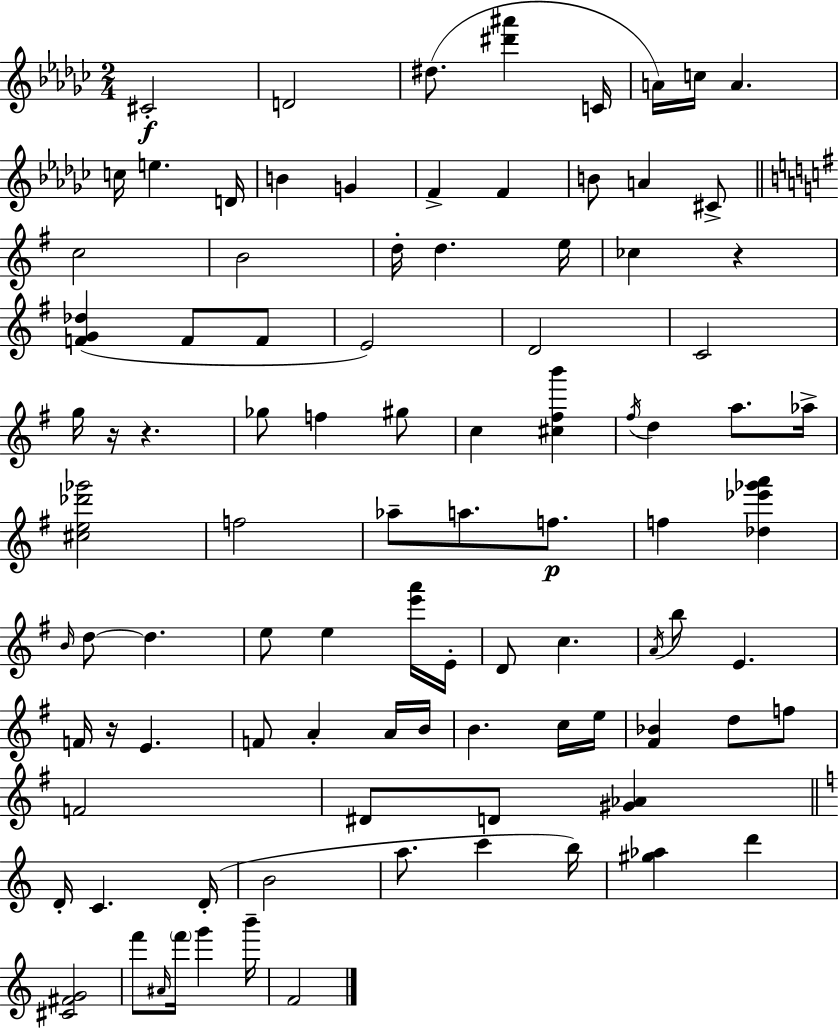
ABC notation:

X:1
T:
M:2/4
L:1/8
K:Ebm
!f!.^C4 | =D4 | (^d3/2 [^d'^a']2 =C/2 | =A/2) =c/2 =A3 |
=c/2 =e3 =D/2 | =B2 =G2 | !accent!F2 F2 | =B =A2 !accent!^C ||
K:G
c4 | B4 | .d/2 d3 e/2 | _c2 z2 |
([=FG_d]2 =F =F | E4) | D4 | C4 |
g/2 z/2 z3 | _g =f2 ^g | c2 [^cfb']2 | {/f/2} d2 a3/2 !accent!_a/2 |
[^ce_d'_g']4 | =f4 | !tenuto!_a =a3/2 !p!=f3/2 | =f2 [_d_e'_g'a']2 |
{B/2} d- d3 | e e2 [e'a']/2 .E/2 | D c3 | {/A/2} b E3 |
=F/2 z/2 E3 | =F .A2 A/2 B/2 | B3 c/2 e/2 | [F_B]2 d =f |
=F4 | ^D =D [^G_A]2 ||
K:C
.D/2 C3 (.D/2 | B4 | a3/2 c'2 b/2) | [^g_a]2 d'2 |
[^C^FG]4 | f' {^A/2} f'/2 g'2 !tenuto!b'/2 | F4 |]